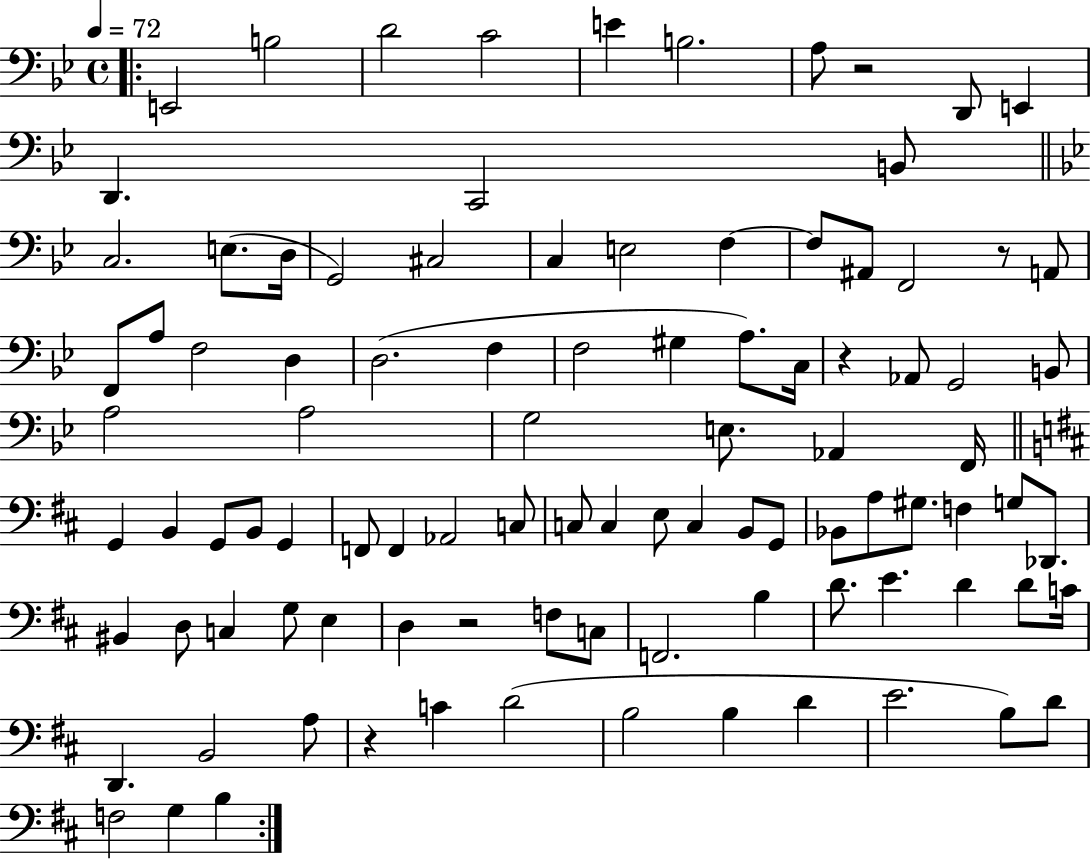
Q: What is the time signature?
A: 4/4